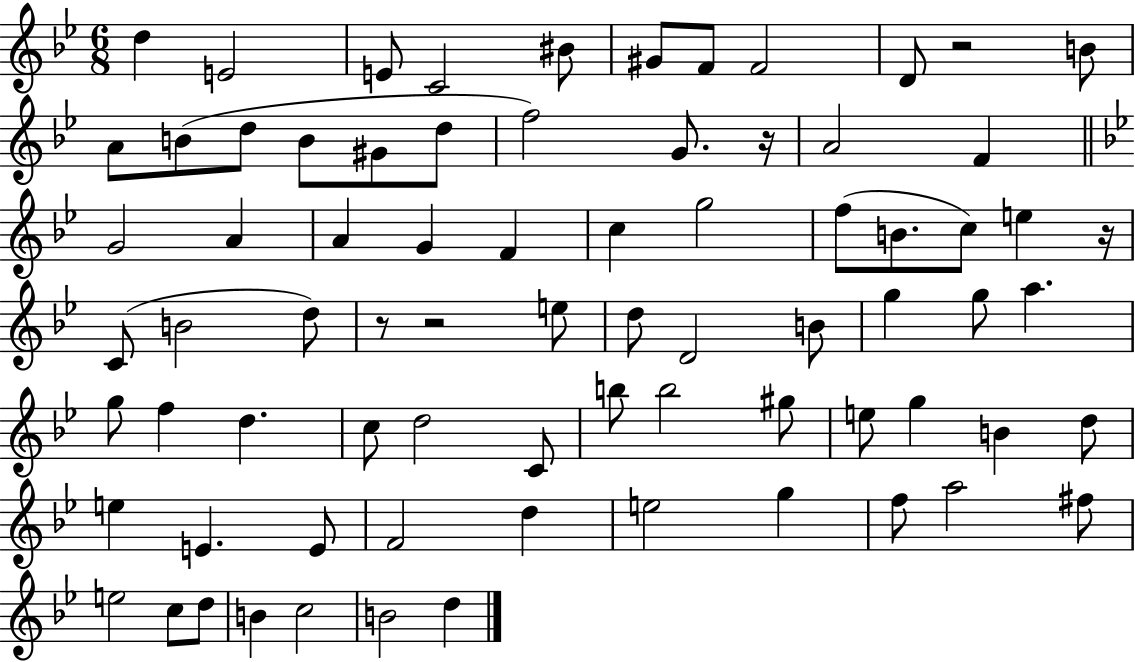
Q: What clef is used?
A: treble